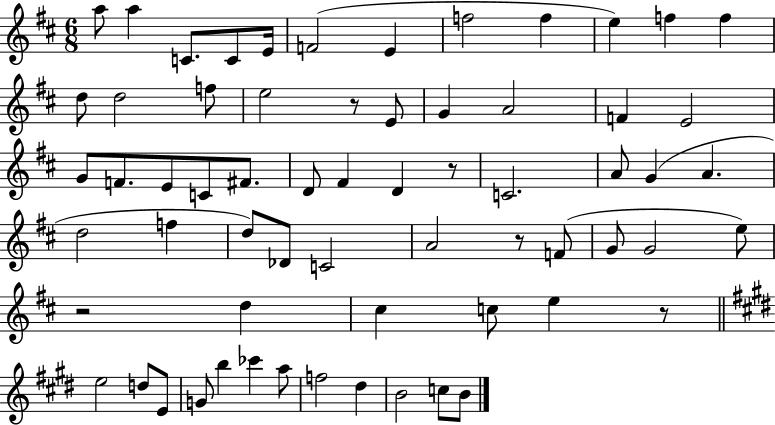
A5/e A5/q C4/e. C4/e E4/s F4/h E4/q F5/h F5/q E5/q F5/q F5/q D5/e D5/h F5/e E5/h R/e E4/e G4/q A4/h F4/q E4/h G4/e F4/e. E4/e C4/e F#4/e. D4/e F#4/q D4/q R/e C4/h. A4/e G4/q A4/q. D5/h F5/q D5/e Db4/e C4/h A4/h R/e F4/e G4/e G4/h E5/e R/h D5/q C#5/q C5/e E5/q R/e E5/h D5/e E4/e G4/e B5/q Cb6/q A5/e F5/h D#5/q B4/h C5/e B4/e